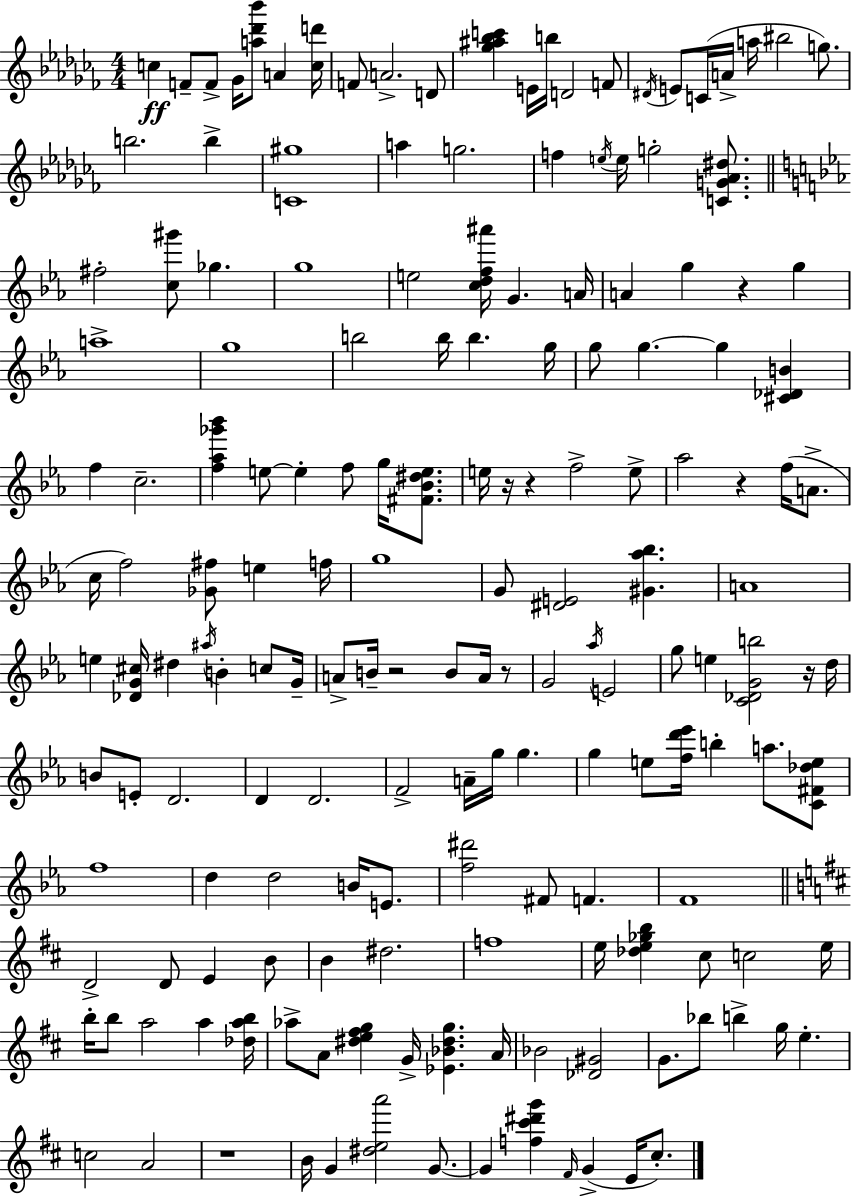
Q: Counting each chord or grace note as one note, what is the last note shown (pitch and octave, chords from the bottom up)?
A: C#5